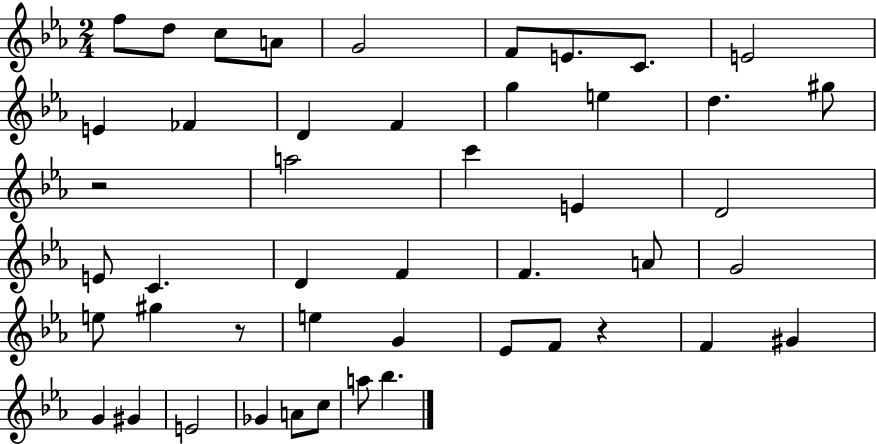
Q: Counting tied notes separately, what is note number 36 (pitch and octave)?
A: G#4